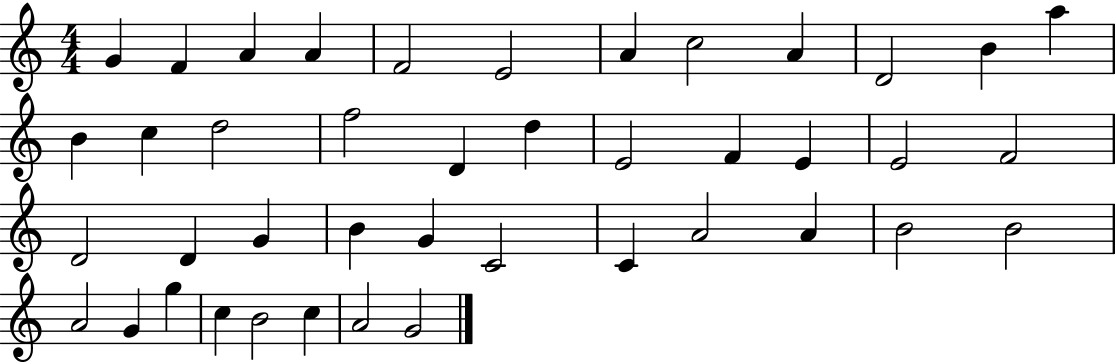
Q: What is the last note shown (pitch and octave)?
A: G4